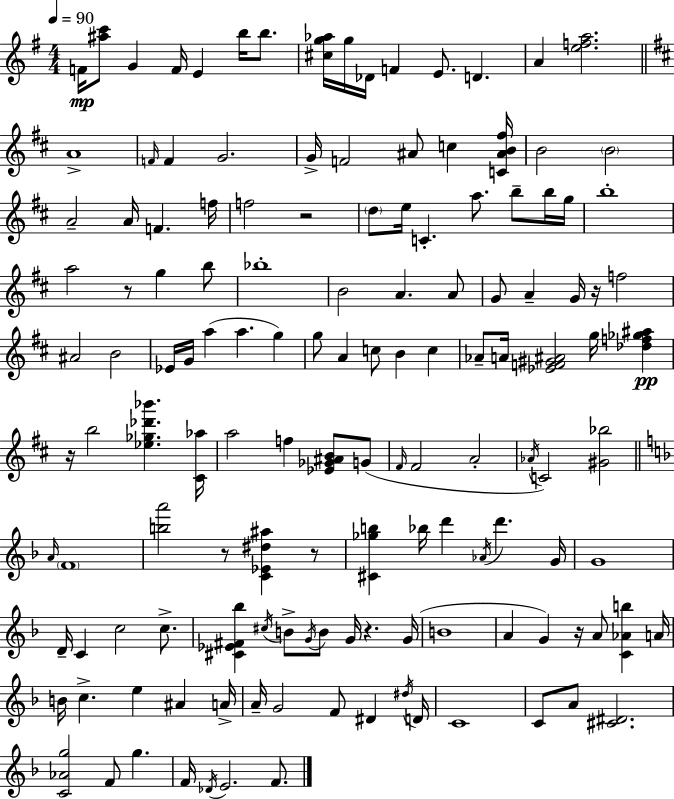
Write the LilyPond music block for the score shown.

{
  \clef treble
  \numericTimeSignature
  \time 4/4
  \key g \major
  \tempo 4 = 90
  f'16\mp <ais'' c'''>8 g'4 f'16 e'4 b''16 b''8. | <cis'' g'' aes''>16 g''16 des'16 f'4 e'8. d'4. | a'4 <e'' f'' a''>2. | \bar "||" \break \key d \major a'1-> | \grace { f'16 } f'4 g'2. | g'16-> f'2 ais'8 c''4 <c' ais' b' fis''>16 | b'2 \parenthesize b'2 | \break a'2-- a'16 f'4. f''16 | f''2 r2 | \parenthesize d''8 e''16 c'4.-. a''8. b''8-- b''16 g''16 | b''1-. | \break a''2 r8 g''4 b''8 | bes''1-. | b'2 a'4. a'8 | g'8 a'4-- g'16 r16 f''2 | \break ais'2 b'2 | ees'16 g'16 a''4( a''4. g''4) | g''8 a'4 c''8 b'4 c''4 | aes'8-- a'16 <ees' f' gis' ais'>2 g''16 <des'' f'' ges'' ais''>4\pp | \break r16 b''2 <ees'' ges'' des''' bes'''>4. <cis' aes''>16 | a''2 f''4 <ees' ges' ais' b'>8 g'8( | \grace { fis'16 } fis'2 a'2-. | \acciaccatura { aes'16 } c'2) <gis' bes''>2 | \break \bar "||" \break \key f \major \grace { a'16 } \parenthesize f'1 | <b'' a'''>2 r8 <c' ees' dis'' ais''>4 r8 | <cis' ges'' b''>4 bes''16 d'''4 \acciaccatura { aes'16 } d'''4. g'16 | g'1 | \break d'16-- c'4 c''2 c''8.-> | <cis' ees' fis' bes''>4 \acciaccatura { cis''16 } b'8-> \acciaccatura { g'16 } b'8 g'16 r4. g'16( | b'1 | a'4 g'4) r16 a'8 <c' aes' b''>4 a'16 | \break b'16 c''4.-> e''4 ais'4 a'16-> | a'16-- g'2 f'8 dis'4 \acciaccatura { dis''16 } d'16 | c'1 | c'8 a'8 <cis' dis'>2. | \break <c' aes' g''>2 f'8 g''4. | f'16 \acciaccatura { des'16 } e'2. f'8. | \bar "|."
}